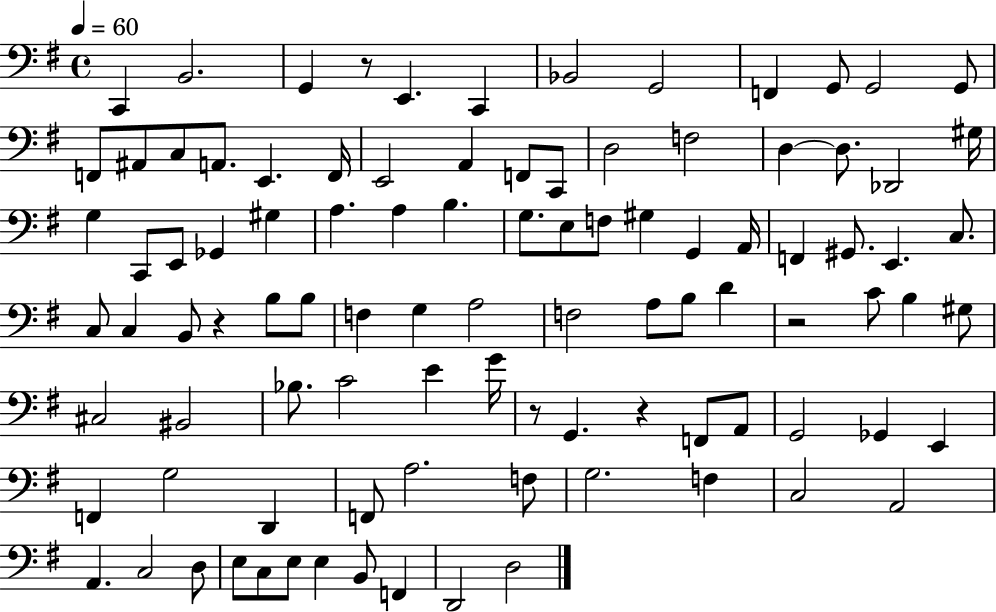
{
  \clef bass
  \time 4/4
  \defaultTimeSignature
  \key g \major
  \tempo 4 = 60
  c,4 b,2. | g,4 r8 e,4. c,4 | bes,2 g,2 | f,4 g,8 g,2 g,8 | \break f,8 ais,8 c8 a,8. e,4. f,16 | e,2 a,4 f,8 c,8 | d2 f2 | d4~ d8. des,2 gis16 | \break g4 c,8 e,8 ges,4 gis4 | a4. a4 b4. | g8. e8 f8 gis4 g,4 a,16 | f,4 gis,8. e,4. c8. | \break c8 c4 b,8 r4 b8 b8 | f4 g4 a2 | f2 a8 b8 d'4 | r2 c'8 b4 gis8 | \break cis2 bis,2 | bes8. c'2 e'4 g'16 | r8 g,4. r4 f,8 a,8 | g,2 ges,4 e,4 | \break f,4 g2 d,4 | f,8 a2. f8 | g2. f4 | c2 a,2 | \break a,4. c2 d8 | e8 c8 e8 e4 b,8 f,4 | d,2 d2 | \bar "|."
}